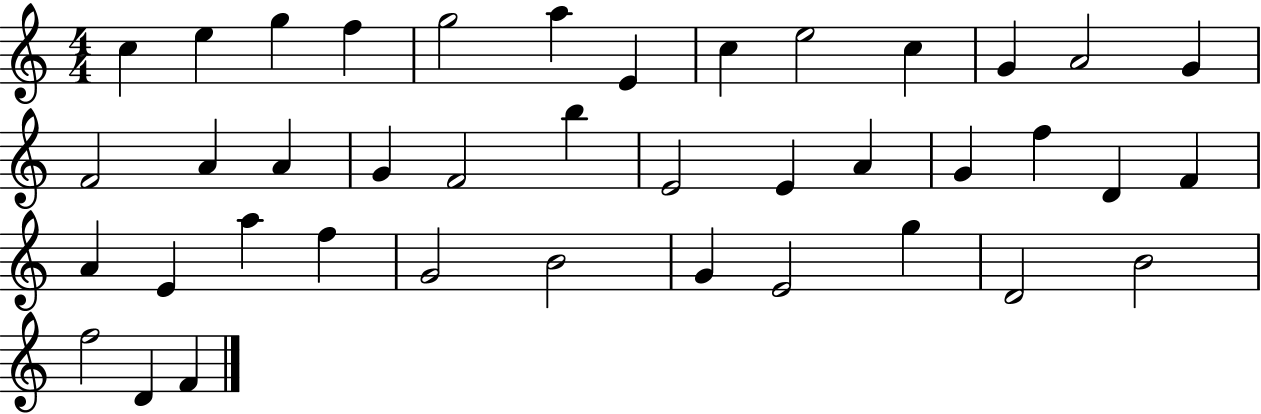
C5/q E5/q G5/q F5/q G5/h A5/q E4/q C5/q E5/h C5/q G4/q A4/h G4/q F4/h A4/q A4/q G4/q F4/h B5/q E4/h E4/q A4/q G4/q F5/q D4/q F4/q A4/q E4/q A5/q F5/q G4/h B4/h G4/q E4/h G5/q D4/h B4/h F5/h D4/q F4/q